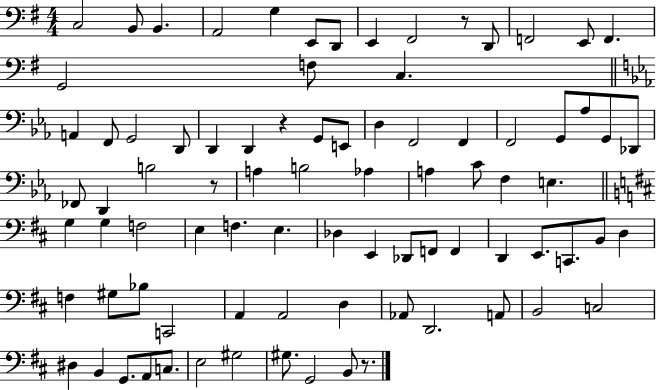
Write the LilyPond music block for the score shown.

{
  \clef bass
  \numericTimeSignature
  \time 4/4
  \key g \major
  c2 b,8 b,4. | a,2 g4 e,8 d,8 | e,4 fis,2 r8 d,8 | f,2 e,8 f,4. | \break g,2 f8 c4. | \bar "||" \break \key ees \major a,4 f,8 g,2 d,8 | d,4 d,4 r4 g,8 e,8 | d4 f,2 f,4 | f,2 g,8 aes8 g,8 des,8 | \break fes,8 d,4 b2 r8 | a4 b2 aes4 | a4 c'8 f4 e4. | \bar "||" \break \key d \major g4 g4 f2 | e4 f4. e4. | des4 e,4 des,8 f,8 f,4 | d,4 e,8. c,8. b,8 d4 | \break f4 gis8 bes8 c,2 | a,4 a,2 d4 | aes,8 d,2. a,8 | b,2 c2 | \break dis4 b,4 g,8. a,8 c8. | e2 gis2 | gis8. g,2 b,8 r8. | \bar "|."
}